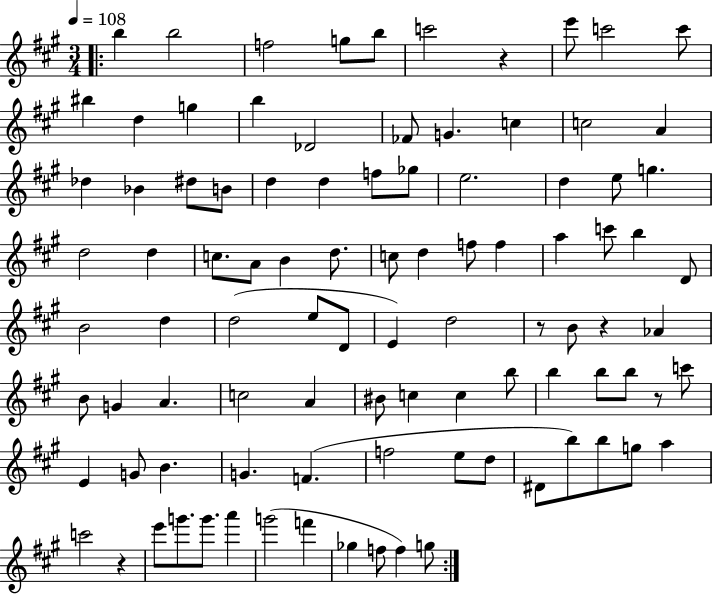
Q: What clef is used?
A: treble